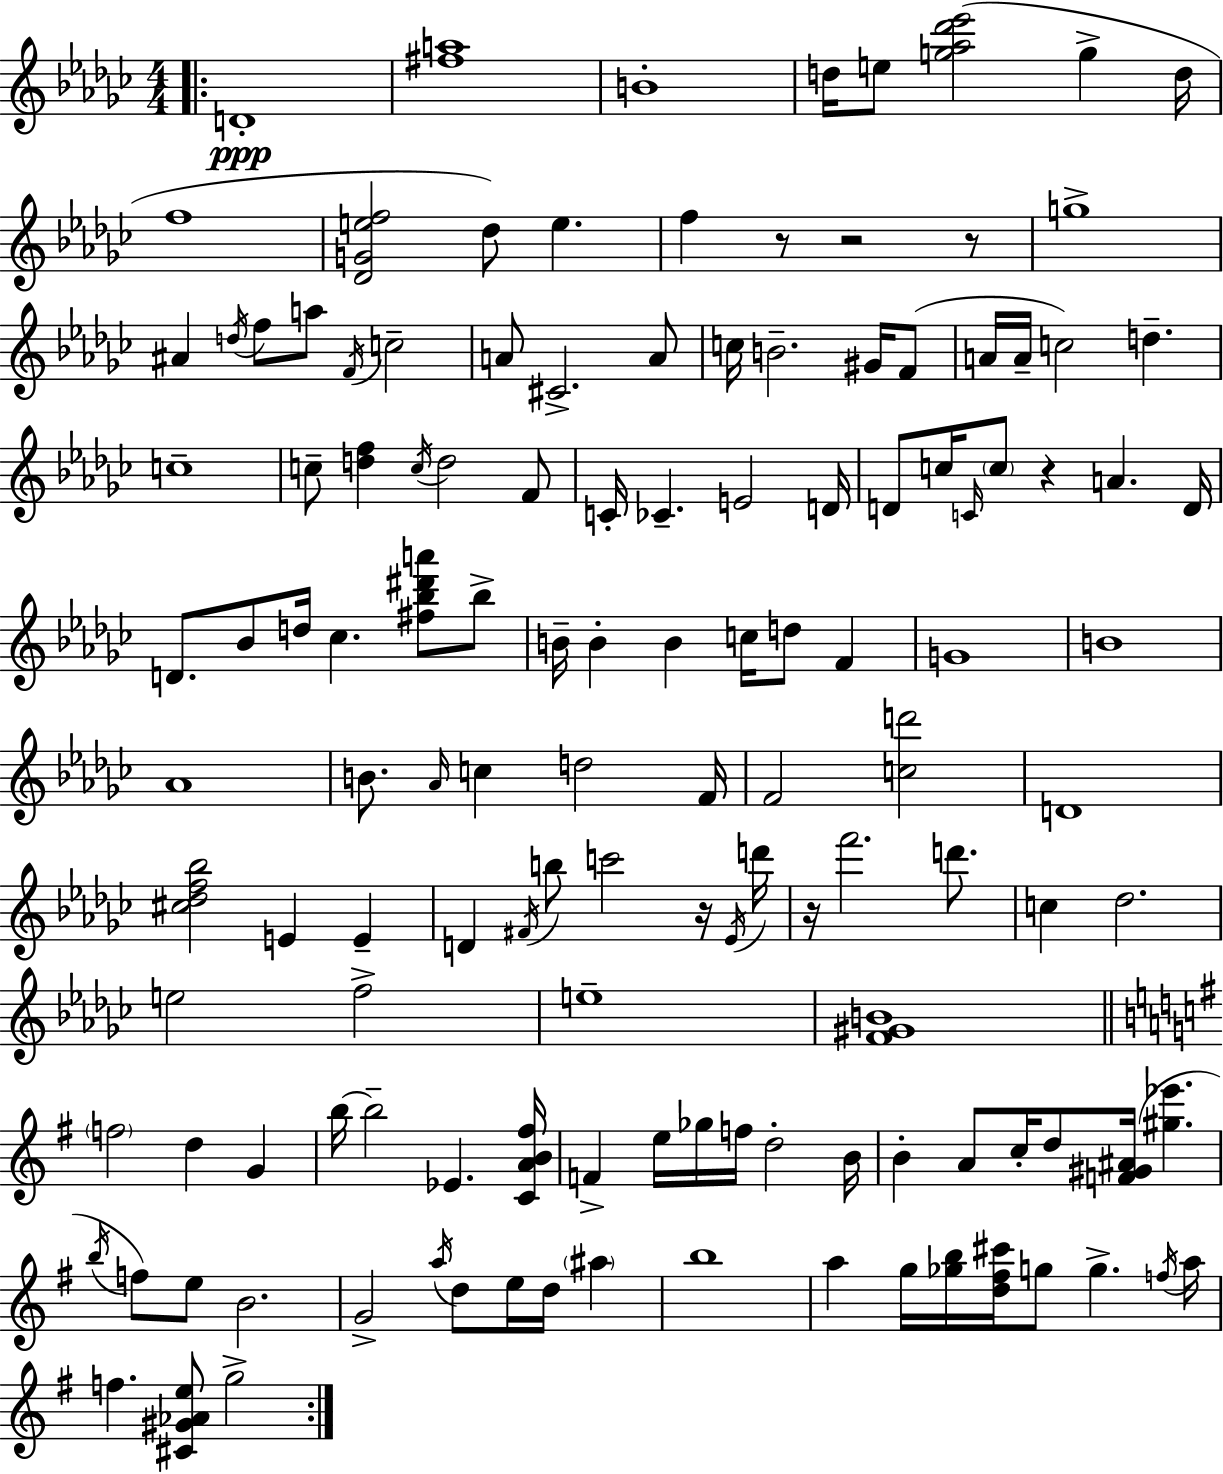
{
  \clef treble
  \numericTimeSignature
  \time 4/4
  \key ees \minor
  \repeat volta 2 { \bar ".|:" d'1-.\ppp | <fis'' a''>1 | b'1-. | d''16 e''8 <g'' aes'' des''' ees'''>2( g''4-> d''16 | \break f''1 | <des' g' e'' f''>2 des''8) e''4. | f''4 r8 r2 r8 | g''1-> | \break ais'4 \acciaccatura { d''16 } f''8 a''8 \acciaccatura { f'16 } c''2-- | a'8 cis'2.-> a'8 | c''16 b'2.-- gis'16 f'8( | a'16 a'16-- c''2) d''4.-- | \break c''1-- | c''8-- <d'' f''>4 \acciaccatura { c''16 } d''2 f'8 | c'16-. ces'4.-- e'2 d'16 | d'8 c''16 \grace { c'16 } \parenthesize c''8 r4 a'4. d'16 | \break d'8. bes'8 d''16 ces''4. <fis'' bes'' dis''' a'''>8 bes''8-> | b'16-- b'4-. b'4 c''16 d''8 f'4 | g'1 | b'1 | \break aes'1 | b'8. \grace { aes'16 } c''4 d''2 f'16 | f'2 <c'' d'''>2 | d'1 | \break <cis'' des'' f'' bes''>2 e'4 e'4-- | d'4 \acciaccatura { fis'16 } b''8 c'''2 r16 \acciaccatura { ees'16 } d'''16 | r16 f'''2. d'''8. | c''4 des''2. | \break e''2 f''2-> | e''1-- | <f' gis' b'>1 | \bar "||" \break \key g \major \parenthesize f''2 d''4 g'4 | b''16~ b''2-- ees'4. <c' a' b' fis''>16 | f'4-> e''16 ges''16 f''16 d''2-. b'16 | b'4-. a'8 c''16-. d''8 <f' gis' ais'>16( <gis'' ees'''>4. | \break \acciaccatura { b''16 } f''8) e''8 b'2. | g'2-> \acciaccatura { a''16 } d''8 e''16 d''16 \parenthesize ais''4 | b''1 | a''4 g''16 <ges'' b''>16 <d'' fis'' cis'''>16 g''8 g''4.-> \acciaccatura { f''16 } a''16 | \break f''4. <cis' gis' aes' e''>8 g''2-> | }
}